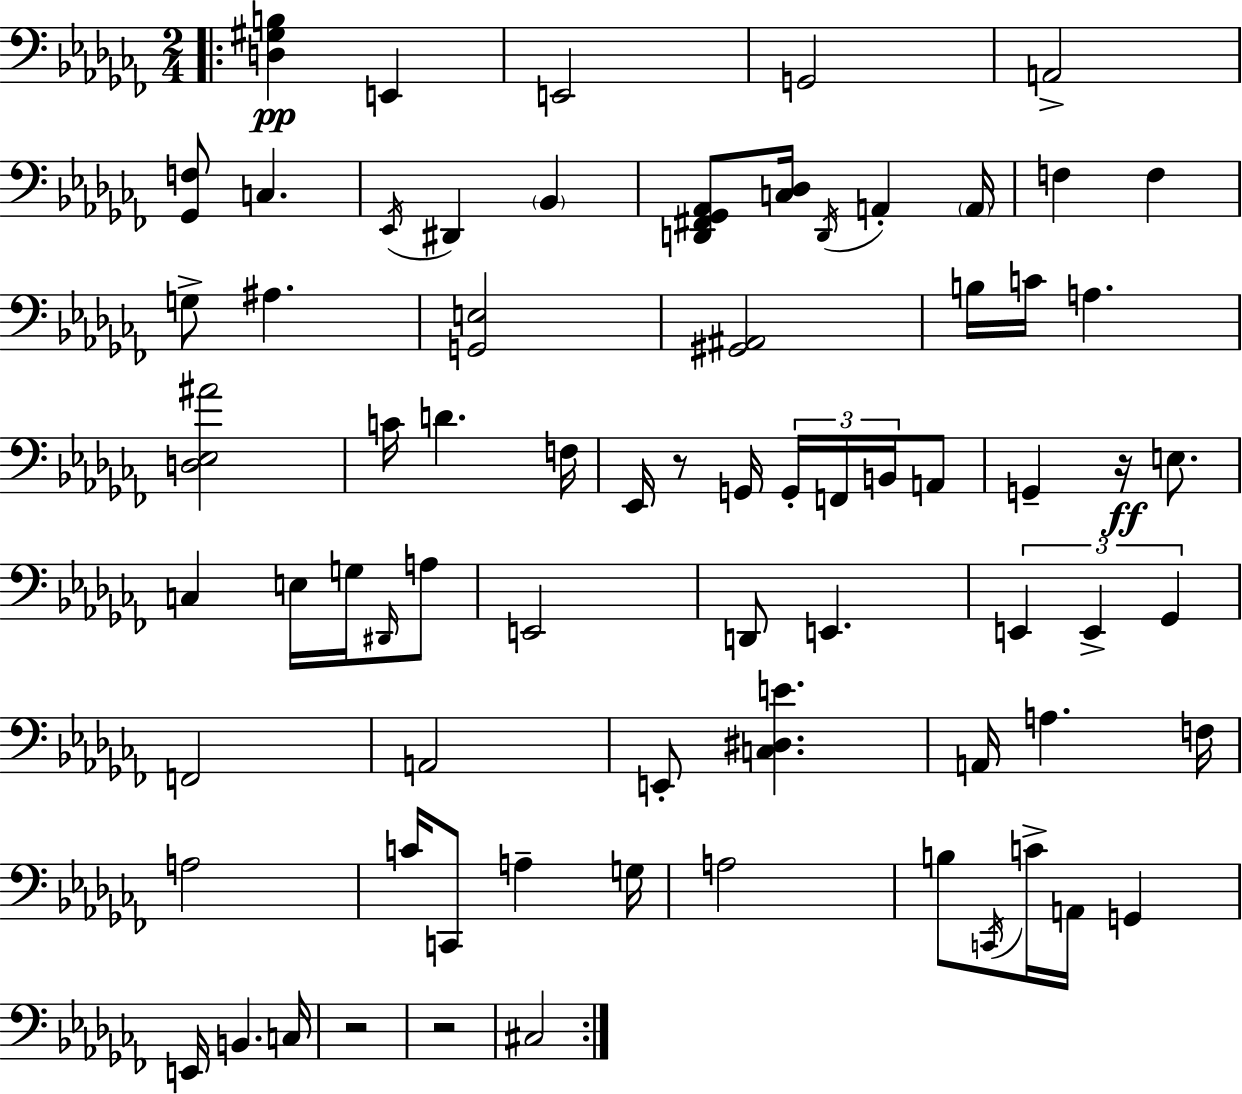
X:1
T:
M:2/4
L:1/8
K:Abm clef=bass
|: !pp![=D,^G,=B,]2 =E,,2 | =E,,4 | =G,,4 | !accent!=A,,4 |
[G,,=F,] =C,3 | {/E,,/2} ^D,,2 B,,2 | [=D,,^F,,G,,A,,] [=C,_D,]/2 {/=D,,/2} .=A,,2 =A,,/2 | =F,2 =F,2 |
!accent!=G, ^A,3 | [=G,,=E,]4 | [^G,,^A,,]4 | =B,/2 =C/2 =A,3 |
[=D,E,^A]4 | =C/2 =D3 =F,/2 | E,,/2 z =G,,/2 (3.=G,,/2 =F,,/2 =B,,/2 =A,, | !tenuto!=G,,2 !ff!z/2 =E,3/2 |
=C,2 =E,/2 =G,/2 {^D,,/2} =A, | =E,,4 | =D,, =E,,3 | (3=E,,2 !accent!=E,,2 G,,2 |
=F,,4 | =A,,4 | .=E,, [=C,^D,=E]3 | =A,,/2 =A,3 =F,/2 |
=A,4 | =C/2 =C,, !tenuto!=A,2 =G,/2 | =A,4 | =B, {/=C,,/2} !accent!=C/2 =A,,/2 =G,,2 |
=E,,/2 =B,,3 =C,/2 | z4 | z4 | ^C,4 :|